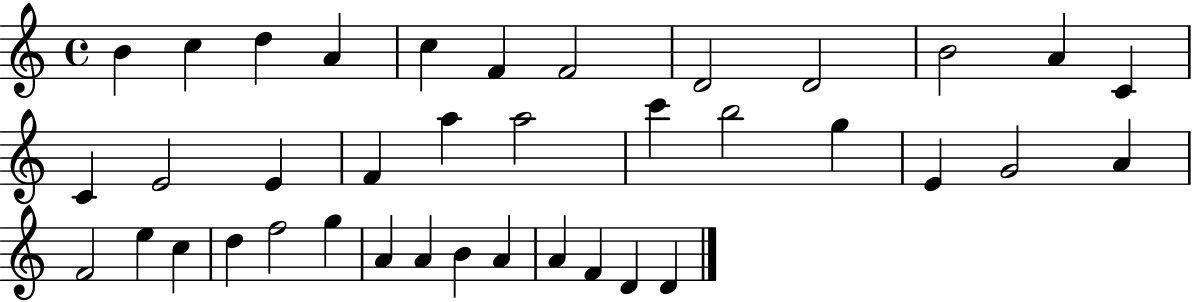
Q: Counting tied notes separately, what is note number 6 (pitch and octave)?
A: F4